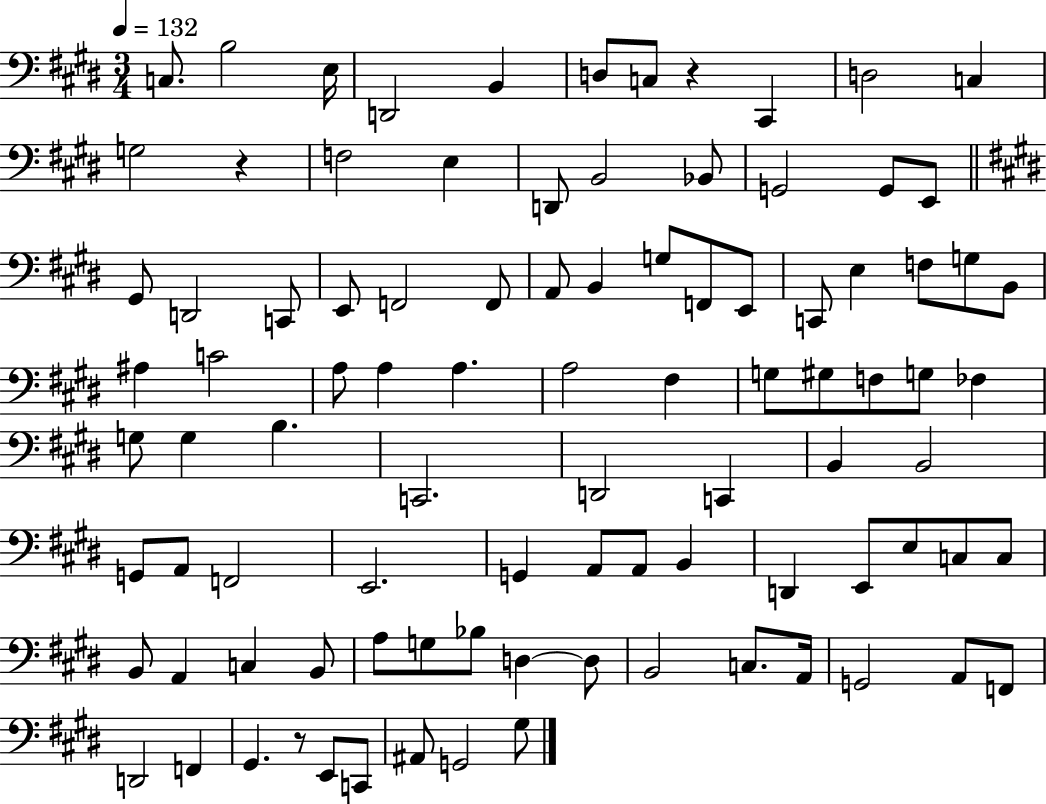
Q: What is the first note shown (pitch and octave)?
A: C3